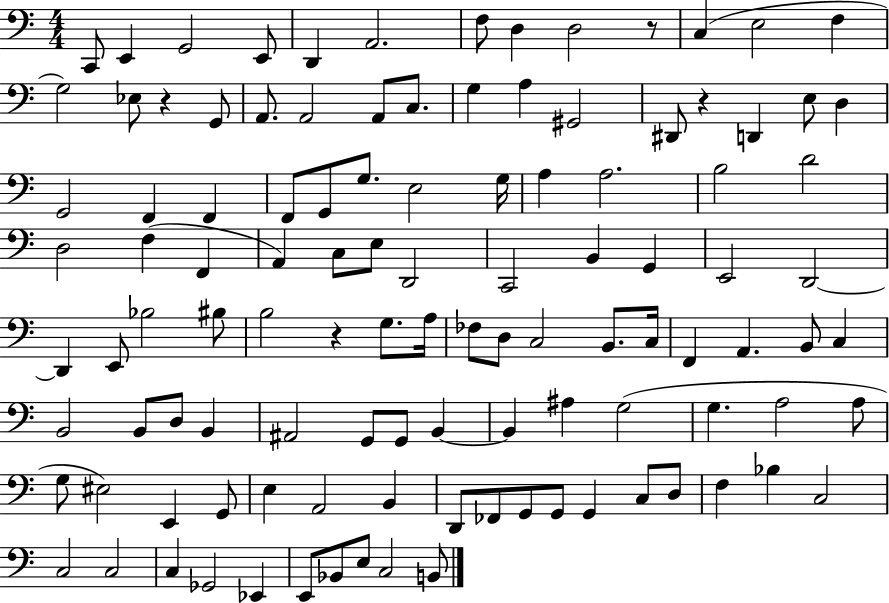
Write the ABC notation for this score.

X:1
T:
M:4/4
L:1/8
K:C clef=bass
C,, E,,2 G,,4 E,, | D,,2 A,,6 | F, D,2 D,4 z | (C,2 E,4 F,2 |
G,4) _E, z2 G,, | A,,3/2 A,,4 A,, C,3/2 | G,2 A,2 ^G,,4 | ^D,, z2 =D,,2 E, =D,2 |
G,,4 F,,2 F,,2 | F,, G,, G,3/2 E,4 G,/2 | A,2 A,6 | B,4 D4 |
D,4 (F,2 F,,2 | A,,2) C, E, D,,4 | C,,4 B,,2 G,,2 | E,,4 D,,4- |
D,,2 E,, _B,4 ^B, | B,4 z2 G,3/2 A,/2 | _F, D, C,4 B,,3/2 C,/2 | F,,2 A,,3 B,, C,2 |
B,,4 B,, D, B,,2 | ^A,,4 G,, G,, B,,2- | B,,2 ^A,2 (G,4 | G,3 A,4 A, |
G, ^E,4) =E,,2 G,, | E,2 A,,4 B,,2 | D,, _F,, G,, G,, G,,2 C, D, | F,2 _B,2 C,4 |
C,4 C,4 | C,2 _G,,4 _E,,2 | E,, _B,, E, C,4 =B,, |]